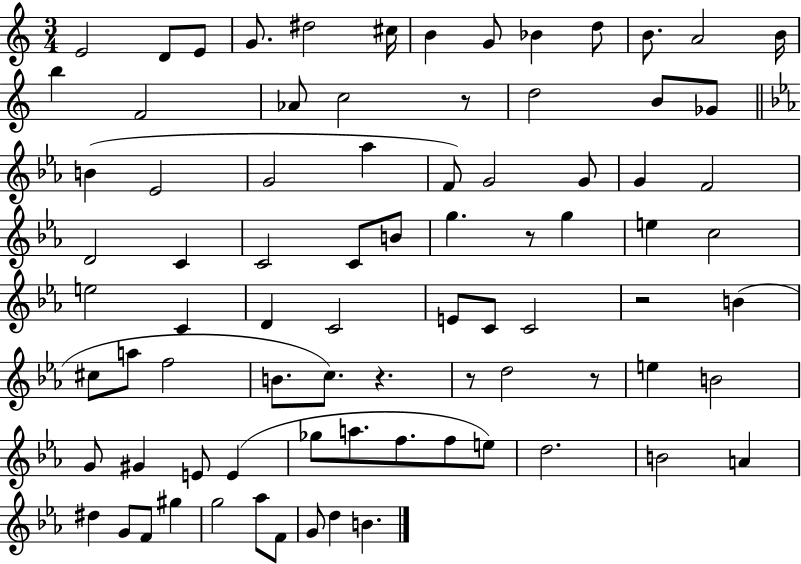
E4/h D4/e E4/e G4/e. D#5/h C#5/s B4/q G4/e Bb4/q D5/e B4/e. A4/h B4/s B5/q F4/h Ab4/e C5/h R/e D5/h B4/e Gb4/e B4/q Eb4/h G4/h Ab5/q F4/e G4/h G4/e G4/q F4/h D4/h C4/q C4/h C4/e B4/e G5/q. R/e G5/q E5/q C5/h E5/h C4/q D4/q C4/h E4/e C4/e C4/h R/h B4/q C#5/e A5/e F5/h B4/e. C5/e. R/q. R/e D5/h R/e E5/q B4/h G4/e G#4/q E4/e E4/q Gb5/e A5/e. F5/e. F5/e E5/e D5/h. B4/h A4/q D#5/q G4/e F4/e G#5/q G5/h Ab5/e F4/e G4/e D5/q B4/q.